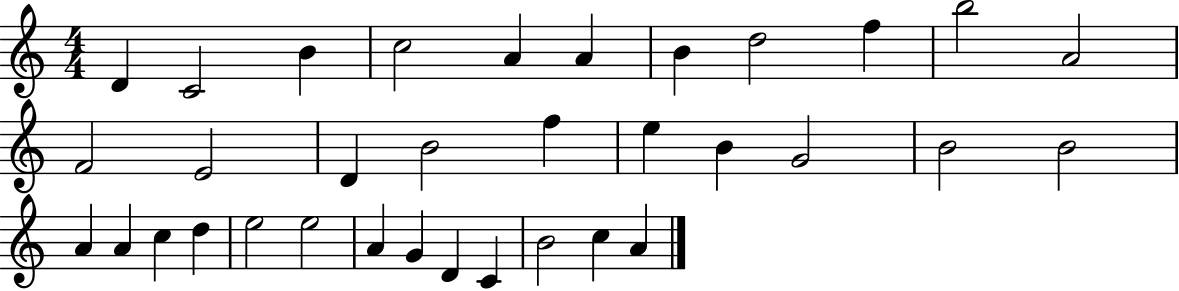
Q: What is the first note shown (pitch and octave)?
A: D4